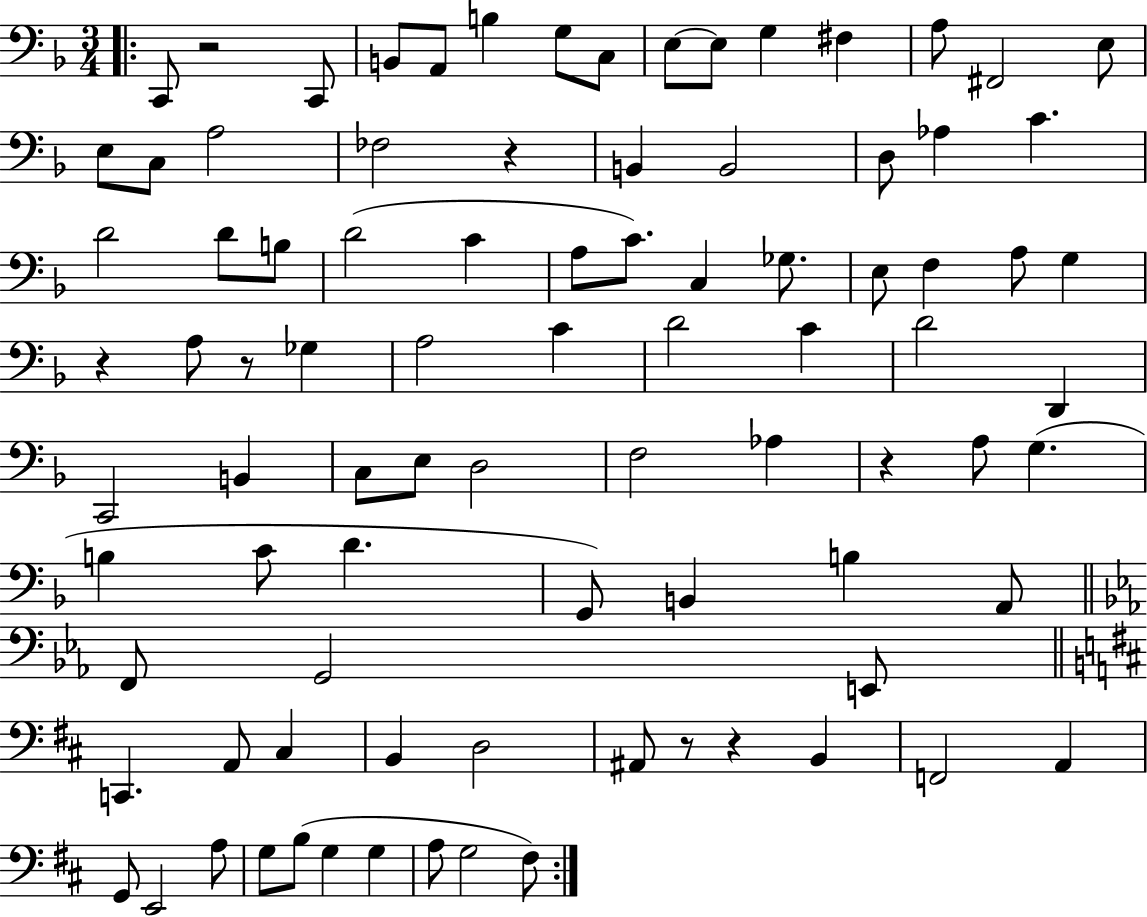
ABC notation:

X:1
T:
M:3/4
L:1/8
K:F clef=bass
|: C,, z4 C,, | =B,, A,, =B,2 G, C, | E,- E, G,2 ^F,2 | A, ^F,,4 E, |
E, C, A,4 | _F,4 z2 | =B,,2 =B,,4 | D, _A,2 C3 |
D4 D =B, | (D4 C2 | A, C3/2) C,2 _G,3/2 | E, F,2 A, G,2 |
z2 A, z _G,2 | A,4 C2 | D4 C2 | D4 D,,2 |
C,,4 =B,,2 | C, E, D,4 | F,4 _A,2 | z2 A, (G,3 |
=B,2 C D3 | G,,) =B,,2 =B,2 A,, ||
K:Eb clef=bass
F,, G,,4 =E,, ||
K:D clef=bass
=C,,3 A,, ^C,2 | B,,2 D,4 | ^A,, z z2 B,,2 | =F,,4 A,,2 |
G,, E,,4 A, | G, (B, G,2 G,2 | A, G,4 F,) :|